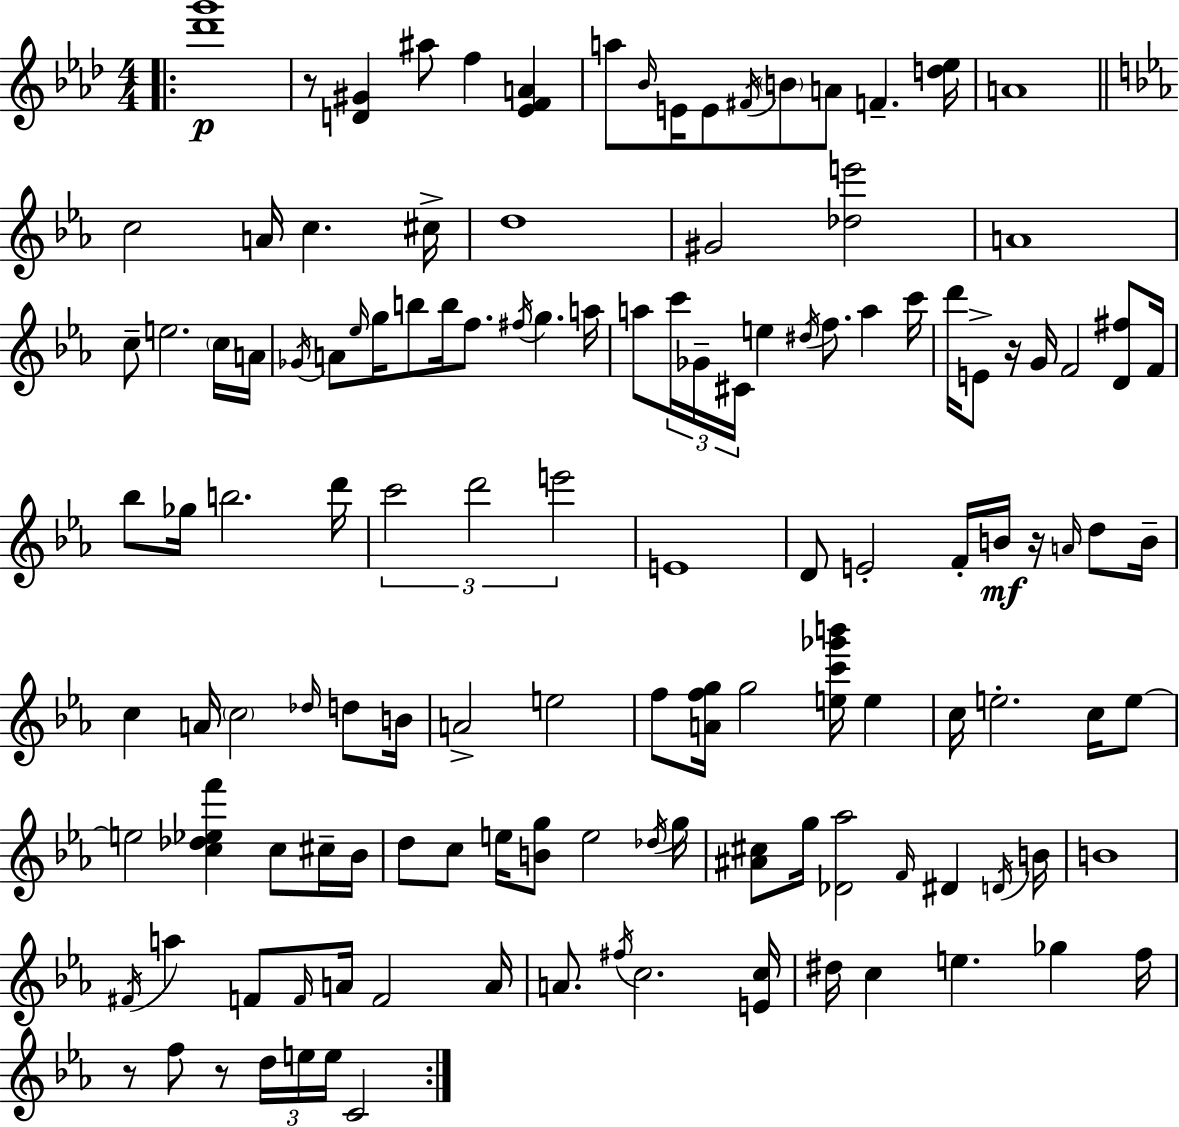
[Db6,G6]/w R/e [D4,G#4]/q A#5/e F5/q [Eb4,F4,A4]/q A5/e {Bb4/s} E4/s E4/e {F#4/s} B4/e A4/e F4/q. [D5,Eb5]/s A4/w C5/h A4/s C5/q. C#5/s D5/w G#4/h [Db5,E6]/h A4/w C5/e E5/h. C5/s A4/s {Gb4/s} A4/e {Eb5/s} G5/s B5/e B5/s F5/e. {F#5/s} G5/q. A5/s A5/e 3(C6/s Gb4/s C#4/s) E5/q {D#5/s} F5/e. A5/q C6/s D6/s E4/e R/s G4/s F4/h [D4,F#5]/e F4/s Bb5/e Gb5/s B5/h. D6/s 3(C6/h D6/h E6/h) E4/w D4/e E4/h F4/s B4/s R/s {A4/s} D5/e B4/s C5/q A4/s C5/h {Db5/s} D5/e B4/s A4/h E5/h F5/e [A4,F5,G5]/s G5/h [E5,C6,Gb6,B6]/s E5/q C5/s E5/h. C5/s E5/e E5/h [C5,Db5,Eb5,F6]/q C5/e C#5/s Bb4/s D5/e C5/e E5/s [B4,G5]/e E5/h {Db5/s} G5/s [A#4,C#5]/e G5/s [Db4,Ab5]/h {F4/s} D#4/q {D4/s} B4/s B4/w {F#4/s} A5/q F4/e {F4/s} A4/s F4/h A4/s A4/e. {F#5/s} C5/h. [E4,C5]/s D#5/s C5/q E5/q. Gb5/q F5/s R/e F5/e R/e 3(D5/s E5/s E5/s) C4/h